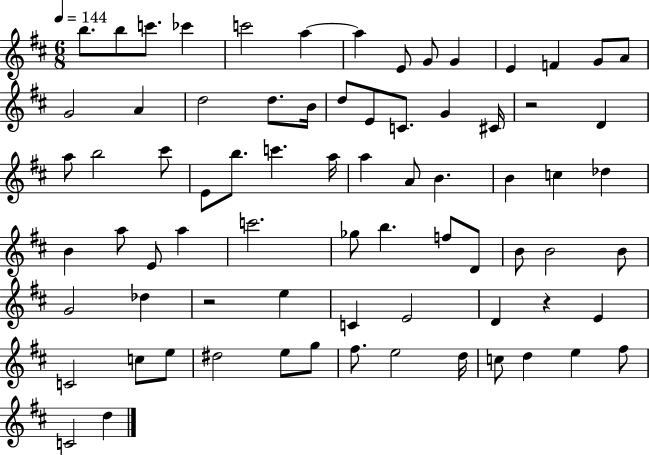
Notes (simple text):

B5/e. B5/e C6/e. Cb6/q C6/h A5/q A5/q E4/e G4/e G4/q E4/q F4/q G4/e A4/e G4/h A4/q D5/h D5/e. B4/s D5/e E4/e C4/e. G4/q C#4/s R/h D4/q A5/e B5/h C#6/e E4/e B5/e. C6/q. A5/s A5/q A4/e B4/q. B4/q C5/q Db5/q B4/q A5/e E4/e A5/q C6/h. Gb5/e B5/q. F5/e D4/e B4/e B4/h B4/e G4/h Db5/q R/h E5/q C4/q E4/h D4/q R/q E4/q C4/h C5/e E5/e D#5/h E5/e G5/e F#5/e. E5/h D5/s C5/e D5/q E5/q F#5/e C4/h D5/q